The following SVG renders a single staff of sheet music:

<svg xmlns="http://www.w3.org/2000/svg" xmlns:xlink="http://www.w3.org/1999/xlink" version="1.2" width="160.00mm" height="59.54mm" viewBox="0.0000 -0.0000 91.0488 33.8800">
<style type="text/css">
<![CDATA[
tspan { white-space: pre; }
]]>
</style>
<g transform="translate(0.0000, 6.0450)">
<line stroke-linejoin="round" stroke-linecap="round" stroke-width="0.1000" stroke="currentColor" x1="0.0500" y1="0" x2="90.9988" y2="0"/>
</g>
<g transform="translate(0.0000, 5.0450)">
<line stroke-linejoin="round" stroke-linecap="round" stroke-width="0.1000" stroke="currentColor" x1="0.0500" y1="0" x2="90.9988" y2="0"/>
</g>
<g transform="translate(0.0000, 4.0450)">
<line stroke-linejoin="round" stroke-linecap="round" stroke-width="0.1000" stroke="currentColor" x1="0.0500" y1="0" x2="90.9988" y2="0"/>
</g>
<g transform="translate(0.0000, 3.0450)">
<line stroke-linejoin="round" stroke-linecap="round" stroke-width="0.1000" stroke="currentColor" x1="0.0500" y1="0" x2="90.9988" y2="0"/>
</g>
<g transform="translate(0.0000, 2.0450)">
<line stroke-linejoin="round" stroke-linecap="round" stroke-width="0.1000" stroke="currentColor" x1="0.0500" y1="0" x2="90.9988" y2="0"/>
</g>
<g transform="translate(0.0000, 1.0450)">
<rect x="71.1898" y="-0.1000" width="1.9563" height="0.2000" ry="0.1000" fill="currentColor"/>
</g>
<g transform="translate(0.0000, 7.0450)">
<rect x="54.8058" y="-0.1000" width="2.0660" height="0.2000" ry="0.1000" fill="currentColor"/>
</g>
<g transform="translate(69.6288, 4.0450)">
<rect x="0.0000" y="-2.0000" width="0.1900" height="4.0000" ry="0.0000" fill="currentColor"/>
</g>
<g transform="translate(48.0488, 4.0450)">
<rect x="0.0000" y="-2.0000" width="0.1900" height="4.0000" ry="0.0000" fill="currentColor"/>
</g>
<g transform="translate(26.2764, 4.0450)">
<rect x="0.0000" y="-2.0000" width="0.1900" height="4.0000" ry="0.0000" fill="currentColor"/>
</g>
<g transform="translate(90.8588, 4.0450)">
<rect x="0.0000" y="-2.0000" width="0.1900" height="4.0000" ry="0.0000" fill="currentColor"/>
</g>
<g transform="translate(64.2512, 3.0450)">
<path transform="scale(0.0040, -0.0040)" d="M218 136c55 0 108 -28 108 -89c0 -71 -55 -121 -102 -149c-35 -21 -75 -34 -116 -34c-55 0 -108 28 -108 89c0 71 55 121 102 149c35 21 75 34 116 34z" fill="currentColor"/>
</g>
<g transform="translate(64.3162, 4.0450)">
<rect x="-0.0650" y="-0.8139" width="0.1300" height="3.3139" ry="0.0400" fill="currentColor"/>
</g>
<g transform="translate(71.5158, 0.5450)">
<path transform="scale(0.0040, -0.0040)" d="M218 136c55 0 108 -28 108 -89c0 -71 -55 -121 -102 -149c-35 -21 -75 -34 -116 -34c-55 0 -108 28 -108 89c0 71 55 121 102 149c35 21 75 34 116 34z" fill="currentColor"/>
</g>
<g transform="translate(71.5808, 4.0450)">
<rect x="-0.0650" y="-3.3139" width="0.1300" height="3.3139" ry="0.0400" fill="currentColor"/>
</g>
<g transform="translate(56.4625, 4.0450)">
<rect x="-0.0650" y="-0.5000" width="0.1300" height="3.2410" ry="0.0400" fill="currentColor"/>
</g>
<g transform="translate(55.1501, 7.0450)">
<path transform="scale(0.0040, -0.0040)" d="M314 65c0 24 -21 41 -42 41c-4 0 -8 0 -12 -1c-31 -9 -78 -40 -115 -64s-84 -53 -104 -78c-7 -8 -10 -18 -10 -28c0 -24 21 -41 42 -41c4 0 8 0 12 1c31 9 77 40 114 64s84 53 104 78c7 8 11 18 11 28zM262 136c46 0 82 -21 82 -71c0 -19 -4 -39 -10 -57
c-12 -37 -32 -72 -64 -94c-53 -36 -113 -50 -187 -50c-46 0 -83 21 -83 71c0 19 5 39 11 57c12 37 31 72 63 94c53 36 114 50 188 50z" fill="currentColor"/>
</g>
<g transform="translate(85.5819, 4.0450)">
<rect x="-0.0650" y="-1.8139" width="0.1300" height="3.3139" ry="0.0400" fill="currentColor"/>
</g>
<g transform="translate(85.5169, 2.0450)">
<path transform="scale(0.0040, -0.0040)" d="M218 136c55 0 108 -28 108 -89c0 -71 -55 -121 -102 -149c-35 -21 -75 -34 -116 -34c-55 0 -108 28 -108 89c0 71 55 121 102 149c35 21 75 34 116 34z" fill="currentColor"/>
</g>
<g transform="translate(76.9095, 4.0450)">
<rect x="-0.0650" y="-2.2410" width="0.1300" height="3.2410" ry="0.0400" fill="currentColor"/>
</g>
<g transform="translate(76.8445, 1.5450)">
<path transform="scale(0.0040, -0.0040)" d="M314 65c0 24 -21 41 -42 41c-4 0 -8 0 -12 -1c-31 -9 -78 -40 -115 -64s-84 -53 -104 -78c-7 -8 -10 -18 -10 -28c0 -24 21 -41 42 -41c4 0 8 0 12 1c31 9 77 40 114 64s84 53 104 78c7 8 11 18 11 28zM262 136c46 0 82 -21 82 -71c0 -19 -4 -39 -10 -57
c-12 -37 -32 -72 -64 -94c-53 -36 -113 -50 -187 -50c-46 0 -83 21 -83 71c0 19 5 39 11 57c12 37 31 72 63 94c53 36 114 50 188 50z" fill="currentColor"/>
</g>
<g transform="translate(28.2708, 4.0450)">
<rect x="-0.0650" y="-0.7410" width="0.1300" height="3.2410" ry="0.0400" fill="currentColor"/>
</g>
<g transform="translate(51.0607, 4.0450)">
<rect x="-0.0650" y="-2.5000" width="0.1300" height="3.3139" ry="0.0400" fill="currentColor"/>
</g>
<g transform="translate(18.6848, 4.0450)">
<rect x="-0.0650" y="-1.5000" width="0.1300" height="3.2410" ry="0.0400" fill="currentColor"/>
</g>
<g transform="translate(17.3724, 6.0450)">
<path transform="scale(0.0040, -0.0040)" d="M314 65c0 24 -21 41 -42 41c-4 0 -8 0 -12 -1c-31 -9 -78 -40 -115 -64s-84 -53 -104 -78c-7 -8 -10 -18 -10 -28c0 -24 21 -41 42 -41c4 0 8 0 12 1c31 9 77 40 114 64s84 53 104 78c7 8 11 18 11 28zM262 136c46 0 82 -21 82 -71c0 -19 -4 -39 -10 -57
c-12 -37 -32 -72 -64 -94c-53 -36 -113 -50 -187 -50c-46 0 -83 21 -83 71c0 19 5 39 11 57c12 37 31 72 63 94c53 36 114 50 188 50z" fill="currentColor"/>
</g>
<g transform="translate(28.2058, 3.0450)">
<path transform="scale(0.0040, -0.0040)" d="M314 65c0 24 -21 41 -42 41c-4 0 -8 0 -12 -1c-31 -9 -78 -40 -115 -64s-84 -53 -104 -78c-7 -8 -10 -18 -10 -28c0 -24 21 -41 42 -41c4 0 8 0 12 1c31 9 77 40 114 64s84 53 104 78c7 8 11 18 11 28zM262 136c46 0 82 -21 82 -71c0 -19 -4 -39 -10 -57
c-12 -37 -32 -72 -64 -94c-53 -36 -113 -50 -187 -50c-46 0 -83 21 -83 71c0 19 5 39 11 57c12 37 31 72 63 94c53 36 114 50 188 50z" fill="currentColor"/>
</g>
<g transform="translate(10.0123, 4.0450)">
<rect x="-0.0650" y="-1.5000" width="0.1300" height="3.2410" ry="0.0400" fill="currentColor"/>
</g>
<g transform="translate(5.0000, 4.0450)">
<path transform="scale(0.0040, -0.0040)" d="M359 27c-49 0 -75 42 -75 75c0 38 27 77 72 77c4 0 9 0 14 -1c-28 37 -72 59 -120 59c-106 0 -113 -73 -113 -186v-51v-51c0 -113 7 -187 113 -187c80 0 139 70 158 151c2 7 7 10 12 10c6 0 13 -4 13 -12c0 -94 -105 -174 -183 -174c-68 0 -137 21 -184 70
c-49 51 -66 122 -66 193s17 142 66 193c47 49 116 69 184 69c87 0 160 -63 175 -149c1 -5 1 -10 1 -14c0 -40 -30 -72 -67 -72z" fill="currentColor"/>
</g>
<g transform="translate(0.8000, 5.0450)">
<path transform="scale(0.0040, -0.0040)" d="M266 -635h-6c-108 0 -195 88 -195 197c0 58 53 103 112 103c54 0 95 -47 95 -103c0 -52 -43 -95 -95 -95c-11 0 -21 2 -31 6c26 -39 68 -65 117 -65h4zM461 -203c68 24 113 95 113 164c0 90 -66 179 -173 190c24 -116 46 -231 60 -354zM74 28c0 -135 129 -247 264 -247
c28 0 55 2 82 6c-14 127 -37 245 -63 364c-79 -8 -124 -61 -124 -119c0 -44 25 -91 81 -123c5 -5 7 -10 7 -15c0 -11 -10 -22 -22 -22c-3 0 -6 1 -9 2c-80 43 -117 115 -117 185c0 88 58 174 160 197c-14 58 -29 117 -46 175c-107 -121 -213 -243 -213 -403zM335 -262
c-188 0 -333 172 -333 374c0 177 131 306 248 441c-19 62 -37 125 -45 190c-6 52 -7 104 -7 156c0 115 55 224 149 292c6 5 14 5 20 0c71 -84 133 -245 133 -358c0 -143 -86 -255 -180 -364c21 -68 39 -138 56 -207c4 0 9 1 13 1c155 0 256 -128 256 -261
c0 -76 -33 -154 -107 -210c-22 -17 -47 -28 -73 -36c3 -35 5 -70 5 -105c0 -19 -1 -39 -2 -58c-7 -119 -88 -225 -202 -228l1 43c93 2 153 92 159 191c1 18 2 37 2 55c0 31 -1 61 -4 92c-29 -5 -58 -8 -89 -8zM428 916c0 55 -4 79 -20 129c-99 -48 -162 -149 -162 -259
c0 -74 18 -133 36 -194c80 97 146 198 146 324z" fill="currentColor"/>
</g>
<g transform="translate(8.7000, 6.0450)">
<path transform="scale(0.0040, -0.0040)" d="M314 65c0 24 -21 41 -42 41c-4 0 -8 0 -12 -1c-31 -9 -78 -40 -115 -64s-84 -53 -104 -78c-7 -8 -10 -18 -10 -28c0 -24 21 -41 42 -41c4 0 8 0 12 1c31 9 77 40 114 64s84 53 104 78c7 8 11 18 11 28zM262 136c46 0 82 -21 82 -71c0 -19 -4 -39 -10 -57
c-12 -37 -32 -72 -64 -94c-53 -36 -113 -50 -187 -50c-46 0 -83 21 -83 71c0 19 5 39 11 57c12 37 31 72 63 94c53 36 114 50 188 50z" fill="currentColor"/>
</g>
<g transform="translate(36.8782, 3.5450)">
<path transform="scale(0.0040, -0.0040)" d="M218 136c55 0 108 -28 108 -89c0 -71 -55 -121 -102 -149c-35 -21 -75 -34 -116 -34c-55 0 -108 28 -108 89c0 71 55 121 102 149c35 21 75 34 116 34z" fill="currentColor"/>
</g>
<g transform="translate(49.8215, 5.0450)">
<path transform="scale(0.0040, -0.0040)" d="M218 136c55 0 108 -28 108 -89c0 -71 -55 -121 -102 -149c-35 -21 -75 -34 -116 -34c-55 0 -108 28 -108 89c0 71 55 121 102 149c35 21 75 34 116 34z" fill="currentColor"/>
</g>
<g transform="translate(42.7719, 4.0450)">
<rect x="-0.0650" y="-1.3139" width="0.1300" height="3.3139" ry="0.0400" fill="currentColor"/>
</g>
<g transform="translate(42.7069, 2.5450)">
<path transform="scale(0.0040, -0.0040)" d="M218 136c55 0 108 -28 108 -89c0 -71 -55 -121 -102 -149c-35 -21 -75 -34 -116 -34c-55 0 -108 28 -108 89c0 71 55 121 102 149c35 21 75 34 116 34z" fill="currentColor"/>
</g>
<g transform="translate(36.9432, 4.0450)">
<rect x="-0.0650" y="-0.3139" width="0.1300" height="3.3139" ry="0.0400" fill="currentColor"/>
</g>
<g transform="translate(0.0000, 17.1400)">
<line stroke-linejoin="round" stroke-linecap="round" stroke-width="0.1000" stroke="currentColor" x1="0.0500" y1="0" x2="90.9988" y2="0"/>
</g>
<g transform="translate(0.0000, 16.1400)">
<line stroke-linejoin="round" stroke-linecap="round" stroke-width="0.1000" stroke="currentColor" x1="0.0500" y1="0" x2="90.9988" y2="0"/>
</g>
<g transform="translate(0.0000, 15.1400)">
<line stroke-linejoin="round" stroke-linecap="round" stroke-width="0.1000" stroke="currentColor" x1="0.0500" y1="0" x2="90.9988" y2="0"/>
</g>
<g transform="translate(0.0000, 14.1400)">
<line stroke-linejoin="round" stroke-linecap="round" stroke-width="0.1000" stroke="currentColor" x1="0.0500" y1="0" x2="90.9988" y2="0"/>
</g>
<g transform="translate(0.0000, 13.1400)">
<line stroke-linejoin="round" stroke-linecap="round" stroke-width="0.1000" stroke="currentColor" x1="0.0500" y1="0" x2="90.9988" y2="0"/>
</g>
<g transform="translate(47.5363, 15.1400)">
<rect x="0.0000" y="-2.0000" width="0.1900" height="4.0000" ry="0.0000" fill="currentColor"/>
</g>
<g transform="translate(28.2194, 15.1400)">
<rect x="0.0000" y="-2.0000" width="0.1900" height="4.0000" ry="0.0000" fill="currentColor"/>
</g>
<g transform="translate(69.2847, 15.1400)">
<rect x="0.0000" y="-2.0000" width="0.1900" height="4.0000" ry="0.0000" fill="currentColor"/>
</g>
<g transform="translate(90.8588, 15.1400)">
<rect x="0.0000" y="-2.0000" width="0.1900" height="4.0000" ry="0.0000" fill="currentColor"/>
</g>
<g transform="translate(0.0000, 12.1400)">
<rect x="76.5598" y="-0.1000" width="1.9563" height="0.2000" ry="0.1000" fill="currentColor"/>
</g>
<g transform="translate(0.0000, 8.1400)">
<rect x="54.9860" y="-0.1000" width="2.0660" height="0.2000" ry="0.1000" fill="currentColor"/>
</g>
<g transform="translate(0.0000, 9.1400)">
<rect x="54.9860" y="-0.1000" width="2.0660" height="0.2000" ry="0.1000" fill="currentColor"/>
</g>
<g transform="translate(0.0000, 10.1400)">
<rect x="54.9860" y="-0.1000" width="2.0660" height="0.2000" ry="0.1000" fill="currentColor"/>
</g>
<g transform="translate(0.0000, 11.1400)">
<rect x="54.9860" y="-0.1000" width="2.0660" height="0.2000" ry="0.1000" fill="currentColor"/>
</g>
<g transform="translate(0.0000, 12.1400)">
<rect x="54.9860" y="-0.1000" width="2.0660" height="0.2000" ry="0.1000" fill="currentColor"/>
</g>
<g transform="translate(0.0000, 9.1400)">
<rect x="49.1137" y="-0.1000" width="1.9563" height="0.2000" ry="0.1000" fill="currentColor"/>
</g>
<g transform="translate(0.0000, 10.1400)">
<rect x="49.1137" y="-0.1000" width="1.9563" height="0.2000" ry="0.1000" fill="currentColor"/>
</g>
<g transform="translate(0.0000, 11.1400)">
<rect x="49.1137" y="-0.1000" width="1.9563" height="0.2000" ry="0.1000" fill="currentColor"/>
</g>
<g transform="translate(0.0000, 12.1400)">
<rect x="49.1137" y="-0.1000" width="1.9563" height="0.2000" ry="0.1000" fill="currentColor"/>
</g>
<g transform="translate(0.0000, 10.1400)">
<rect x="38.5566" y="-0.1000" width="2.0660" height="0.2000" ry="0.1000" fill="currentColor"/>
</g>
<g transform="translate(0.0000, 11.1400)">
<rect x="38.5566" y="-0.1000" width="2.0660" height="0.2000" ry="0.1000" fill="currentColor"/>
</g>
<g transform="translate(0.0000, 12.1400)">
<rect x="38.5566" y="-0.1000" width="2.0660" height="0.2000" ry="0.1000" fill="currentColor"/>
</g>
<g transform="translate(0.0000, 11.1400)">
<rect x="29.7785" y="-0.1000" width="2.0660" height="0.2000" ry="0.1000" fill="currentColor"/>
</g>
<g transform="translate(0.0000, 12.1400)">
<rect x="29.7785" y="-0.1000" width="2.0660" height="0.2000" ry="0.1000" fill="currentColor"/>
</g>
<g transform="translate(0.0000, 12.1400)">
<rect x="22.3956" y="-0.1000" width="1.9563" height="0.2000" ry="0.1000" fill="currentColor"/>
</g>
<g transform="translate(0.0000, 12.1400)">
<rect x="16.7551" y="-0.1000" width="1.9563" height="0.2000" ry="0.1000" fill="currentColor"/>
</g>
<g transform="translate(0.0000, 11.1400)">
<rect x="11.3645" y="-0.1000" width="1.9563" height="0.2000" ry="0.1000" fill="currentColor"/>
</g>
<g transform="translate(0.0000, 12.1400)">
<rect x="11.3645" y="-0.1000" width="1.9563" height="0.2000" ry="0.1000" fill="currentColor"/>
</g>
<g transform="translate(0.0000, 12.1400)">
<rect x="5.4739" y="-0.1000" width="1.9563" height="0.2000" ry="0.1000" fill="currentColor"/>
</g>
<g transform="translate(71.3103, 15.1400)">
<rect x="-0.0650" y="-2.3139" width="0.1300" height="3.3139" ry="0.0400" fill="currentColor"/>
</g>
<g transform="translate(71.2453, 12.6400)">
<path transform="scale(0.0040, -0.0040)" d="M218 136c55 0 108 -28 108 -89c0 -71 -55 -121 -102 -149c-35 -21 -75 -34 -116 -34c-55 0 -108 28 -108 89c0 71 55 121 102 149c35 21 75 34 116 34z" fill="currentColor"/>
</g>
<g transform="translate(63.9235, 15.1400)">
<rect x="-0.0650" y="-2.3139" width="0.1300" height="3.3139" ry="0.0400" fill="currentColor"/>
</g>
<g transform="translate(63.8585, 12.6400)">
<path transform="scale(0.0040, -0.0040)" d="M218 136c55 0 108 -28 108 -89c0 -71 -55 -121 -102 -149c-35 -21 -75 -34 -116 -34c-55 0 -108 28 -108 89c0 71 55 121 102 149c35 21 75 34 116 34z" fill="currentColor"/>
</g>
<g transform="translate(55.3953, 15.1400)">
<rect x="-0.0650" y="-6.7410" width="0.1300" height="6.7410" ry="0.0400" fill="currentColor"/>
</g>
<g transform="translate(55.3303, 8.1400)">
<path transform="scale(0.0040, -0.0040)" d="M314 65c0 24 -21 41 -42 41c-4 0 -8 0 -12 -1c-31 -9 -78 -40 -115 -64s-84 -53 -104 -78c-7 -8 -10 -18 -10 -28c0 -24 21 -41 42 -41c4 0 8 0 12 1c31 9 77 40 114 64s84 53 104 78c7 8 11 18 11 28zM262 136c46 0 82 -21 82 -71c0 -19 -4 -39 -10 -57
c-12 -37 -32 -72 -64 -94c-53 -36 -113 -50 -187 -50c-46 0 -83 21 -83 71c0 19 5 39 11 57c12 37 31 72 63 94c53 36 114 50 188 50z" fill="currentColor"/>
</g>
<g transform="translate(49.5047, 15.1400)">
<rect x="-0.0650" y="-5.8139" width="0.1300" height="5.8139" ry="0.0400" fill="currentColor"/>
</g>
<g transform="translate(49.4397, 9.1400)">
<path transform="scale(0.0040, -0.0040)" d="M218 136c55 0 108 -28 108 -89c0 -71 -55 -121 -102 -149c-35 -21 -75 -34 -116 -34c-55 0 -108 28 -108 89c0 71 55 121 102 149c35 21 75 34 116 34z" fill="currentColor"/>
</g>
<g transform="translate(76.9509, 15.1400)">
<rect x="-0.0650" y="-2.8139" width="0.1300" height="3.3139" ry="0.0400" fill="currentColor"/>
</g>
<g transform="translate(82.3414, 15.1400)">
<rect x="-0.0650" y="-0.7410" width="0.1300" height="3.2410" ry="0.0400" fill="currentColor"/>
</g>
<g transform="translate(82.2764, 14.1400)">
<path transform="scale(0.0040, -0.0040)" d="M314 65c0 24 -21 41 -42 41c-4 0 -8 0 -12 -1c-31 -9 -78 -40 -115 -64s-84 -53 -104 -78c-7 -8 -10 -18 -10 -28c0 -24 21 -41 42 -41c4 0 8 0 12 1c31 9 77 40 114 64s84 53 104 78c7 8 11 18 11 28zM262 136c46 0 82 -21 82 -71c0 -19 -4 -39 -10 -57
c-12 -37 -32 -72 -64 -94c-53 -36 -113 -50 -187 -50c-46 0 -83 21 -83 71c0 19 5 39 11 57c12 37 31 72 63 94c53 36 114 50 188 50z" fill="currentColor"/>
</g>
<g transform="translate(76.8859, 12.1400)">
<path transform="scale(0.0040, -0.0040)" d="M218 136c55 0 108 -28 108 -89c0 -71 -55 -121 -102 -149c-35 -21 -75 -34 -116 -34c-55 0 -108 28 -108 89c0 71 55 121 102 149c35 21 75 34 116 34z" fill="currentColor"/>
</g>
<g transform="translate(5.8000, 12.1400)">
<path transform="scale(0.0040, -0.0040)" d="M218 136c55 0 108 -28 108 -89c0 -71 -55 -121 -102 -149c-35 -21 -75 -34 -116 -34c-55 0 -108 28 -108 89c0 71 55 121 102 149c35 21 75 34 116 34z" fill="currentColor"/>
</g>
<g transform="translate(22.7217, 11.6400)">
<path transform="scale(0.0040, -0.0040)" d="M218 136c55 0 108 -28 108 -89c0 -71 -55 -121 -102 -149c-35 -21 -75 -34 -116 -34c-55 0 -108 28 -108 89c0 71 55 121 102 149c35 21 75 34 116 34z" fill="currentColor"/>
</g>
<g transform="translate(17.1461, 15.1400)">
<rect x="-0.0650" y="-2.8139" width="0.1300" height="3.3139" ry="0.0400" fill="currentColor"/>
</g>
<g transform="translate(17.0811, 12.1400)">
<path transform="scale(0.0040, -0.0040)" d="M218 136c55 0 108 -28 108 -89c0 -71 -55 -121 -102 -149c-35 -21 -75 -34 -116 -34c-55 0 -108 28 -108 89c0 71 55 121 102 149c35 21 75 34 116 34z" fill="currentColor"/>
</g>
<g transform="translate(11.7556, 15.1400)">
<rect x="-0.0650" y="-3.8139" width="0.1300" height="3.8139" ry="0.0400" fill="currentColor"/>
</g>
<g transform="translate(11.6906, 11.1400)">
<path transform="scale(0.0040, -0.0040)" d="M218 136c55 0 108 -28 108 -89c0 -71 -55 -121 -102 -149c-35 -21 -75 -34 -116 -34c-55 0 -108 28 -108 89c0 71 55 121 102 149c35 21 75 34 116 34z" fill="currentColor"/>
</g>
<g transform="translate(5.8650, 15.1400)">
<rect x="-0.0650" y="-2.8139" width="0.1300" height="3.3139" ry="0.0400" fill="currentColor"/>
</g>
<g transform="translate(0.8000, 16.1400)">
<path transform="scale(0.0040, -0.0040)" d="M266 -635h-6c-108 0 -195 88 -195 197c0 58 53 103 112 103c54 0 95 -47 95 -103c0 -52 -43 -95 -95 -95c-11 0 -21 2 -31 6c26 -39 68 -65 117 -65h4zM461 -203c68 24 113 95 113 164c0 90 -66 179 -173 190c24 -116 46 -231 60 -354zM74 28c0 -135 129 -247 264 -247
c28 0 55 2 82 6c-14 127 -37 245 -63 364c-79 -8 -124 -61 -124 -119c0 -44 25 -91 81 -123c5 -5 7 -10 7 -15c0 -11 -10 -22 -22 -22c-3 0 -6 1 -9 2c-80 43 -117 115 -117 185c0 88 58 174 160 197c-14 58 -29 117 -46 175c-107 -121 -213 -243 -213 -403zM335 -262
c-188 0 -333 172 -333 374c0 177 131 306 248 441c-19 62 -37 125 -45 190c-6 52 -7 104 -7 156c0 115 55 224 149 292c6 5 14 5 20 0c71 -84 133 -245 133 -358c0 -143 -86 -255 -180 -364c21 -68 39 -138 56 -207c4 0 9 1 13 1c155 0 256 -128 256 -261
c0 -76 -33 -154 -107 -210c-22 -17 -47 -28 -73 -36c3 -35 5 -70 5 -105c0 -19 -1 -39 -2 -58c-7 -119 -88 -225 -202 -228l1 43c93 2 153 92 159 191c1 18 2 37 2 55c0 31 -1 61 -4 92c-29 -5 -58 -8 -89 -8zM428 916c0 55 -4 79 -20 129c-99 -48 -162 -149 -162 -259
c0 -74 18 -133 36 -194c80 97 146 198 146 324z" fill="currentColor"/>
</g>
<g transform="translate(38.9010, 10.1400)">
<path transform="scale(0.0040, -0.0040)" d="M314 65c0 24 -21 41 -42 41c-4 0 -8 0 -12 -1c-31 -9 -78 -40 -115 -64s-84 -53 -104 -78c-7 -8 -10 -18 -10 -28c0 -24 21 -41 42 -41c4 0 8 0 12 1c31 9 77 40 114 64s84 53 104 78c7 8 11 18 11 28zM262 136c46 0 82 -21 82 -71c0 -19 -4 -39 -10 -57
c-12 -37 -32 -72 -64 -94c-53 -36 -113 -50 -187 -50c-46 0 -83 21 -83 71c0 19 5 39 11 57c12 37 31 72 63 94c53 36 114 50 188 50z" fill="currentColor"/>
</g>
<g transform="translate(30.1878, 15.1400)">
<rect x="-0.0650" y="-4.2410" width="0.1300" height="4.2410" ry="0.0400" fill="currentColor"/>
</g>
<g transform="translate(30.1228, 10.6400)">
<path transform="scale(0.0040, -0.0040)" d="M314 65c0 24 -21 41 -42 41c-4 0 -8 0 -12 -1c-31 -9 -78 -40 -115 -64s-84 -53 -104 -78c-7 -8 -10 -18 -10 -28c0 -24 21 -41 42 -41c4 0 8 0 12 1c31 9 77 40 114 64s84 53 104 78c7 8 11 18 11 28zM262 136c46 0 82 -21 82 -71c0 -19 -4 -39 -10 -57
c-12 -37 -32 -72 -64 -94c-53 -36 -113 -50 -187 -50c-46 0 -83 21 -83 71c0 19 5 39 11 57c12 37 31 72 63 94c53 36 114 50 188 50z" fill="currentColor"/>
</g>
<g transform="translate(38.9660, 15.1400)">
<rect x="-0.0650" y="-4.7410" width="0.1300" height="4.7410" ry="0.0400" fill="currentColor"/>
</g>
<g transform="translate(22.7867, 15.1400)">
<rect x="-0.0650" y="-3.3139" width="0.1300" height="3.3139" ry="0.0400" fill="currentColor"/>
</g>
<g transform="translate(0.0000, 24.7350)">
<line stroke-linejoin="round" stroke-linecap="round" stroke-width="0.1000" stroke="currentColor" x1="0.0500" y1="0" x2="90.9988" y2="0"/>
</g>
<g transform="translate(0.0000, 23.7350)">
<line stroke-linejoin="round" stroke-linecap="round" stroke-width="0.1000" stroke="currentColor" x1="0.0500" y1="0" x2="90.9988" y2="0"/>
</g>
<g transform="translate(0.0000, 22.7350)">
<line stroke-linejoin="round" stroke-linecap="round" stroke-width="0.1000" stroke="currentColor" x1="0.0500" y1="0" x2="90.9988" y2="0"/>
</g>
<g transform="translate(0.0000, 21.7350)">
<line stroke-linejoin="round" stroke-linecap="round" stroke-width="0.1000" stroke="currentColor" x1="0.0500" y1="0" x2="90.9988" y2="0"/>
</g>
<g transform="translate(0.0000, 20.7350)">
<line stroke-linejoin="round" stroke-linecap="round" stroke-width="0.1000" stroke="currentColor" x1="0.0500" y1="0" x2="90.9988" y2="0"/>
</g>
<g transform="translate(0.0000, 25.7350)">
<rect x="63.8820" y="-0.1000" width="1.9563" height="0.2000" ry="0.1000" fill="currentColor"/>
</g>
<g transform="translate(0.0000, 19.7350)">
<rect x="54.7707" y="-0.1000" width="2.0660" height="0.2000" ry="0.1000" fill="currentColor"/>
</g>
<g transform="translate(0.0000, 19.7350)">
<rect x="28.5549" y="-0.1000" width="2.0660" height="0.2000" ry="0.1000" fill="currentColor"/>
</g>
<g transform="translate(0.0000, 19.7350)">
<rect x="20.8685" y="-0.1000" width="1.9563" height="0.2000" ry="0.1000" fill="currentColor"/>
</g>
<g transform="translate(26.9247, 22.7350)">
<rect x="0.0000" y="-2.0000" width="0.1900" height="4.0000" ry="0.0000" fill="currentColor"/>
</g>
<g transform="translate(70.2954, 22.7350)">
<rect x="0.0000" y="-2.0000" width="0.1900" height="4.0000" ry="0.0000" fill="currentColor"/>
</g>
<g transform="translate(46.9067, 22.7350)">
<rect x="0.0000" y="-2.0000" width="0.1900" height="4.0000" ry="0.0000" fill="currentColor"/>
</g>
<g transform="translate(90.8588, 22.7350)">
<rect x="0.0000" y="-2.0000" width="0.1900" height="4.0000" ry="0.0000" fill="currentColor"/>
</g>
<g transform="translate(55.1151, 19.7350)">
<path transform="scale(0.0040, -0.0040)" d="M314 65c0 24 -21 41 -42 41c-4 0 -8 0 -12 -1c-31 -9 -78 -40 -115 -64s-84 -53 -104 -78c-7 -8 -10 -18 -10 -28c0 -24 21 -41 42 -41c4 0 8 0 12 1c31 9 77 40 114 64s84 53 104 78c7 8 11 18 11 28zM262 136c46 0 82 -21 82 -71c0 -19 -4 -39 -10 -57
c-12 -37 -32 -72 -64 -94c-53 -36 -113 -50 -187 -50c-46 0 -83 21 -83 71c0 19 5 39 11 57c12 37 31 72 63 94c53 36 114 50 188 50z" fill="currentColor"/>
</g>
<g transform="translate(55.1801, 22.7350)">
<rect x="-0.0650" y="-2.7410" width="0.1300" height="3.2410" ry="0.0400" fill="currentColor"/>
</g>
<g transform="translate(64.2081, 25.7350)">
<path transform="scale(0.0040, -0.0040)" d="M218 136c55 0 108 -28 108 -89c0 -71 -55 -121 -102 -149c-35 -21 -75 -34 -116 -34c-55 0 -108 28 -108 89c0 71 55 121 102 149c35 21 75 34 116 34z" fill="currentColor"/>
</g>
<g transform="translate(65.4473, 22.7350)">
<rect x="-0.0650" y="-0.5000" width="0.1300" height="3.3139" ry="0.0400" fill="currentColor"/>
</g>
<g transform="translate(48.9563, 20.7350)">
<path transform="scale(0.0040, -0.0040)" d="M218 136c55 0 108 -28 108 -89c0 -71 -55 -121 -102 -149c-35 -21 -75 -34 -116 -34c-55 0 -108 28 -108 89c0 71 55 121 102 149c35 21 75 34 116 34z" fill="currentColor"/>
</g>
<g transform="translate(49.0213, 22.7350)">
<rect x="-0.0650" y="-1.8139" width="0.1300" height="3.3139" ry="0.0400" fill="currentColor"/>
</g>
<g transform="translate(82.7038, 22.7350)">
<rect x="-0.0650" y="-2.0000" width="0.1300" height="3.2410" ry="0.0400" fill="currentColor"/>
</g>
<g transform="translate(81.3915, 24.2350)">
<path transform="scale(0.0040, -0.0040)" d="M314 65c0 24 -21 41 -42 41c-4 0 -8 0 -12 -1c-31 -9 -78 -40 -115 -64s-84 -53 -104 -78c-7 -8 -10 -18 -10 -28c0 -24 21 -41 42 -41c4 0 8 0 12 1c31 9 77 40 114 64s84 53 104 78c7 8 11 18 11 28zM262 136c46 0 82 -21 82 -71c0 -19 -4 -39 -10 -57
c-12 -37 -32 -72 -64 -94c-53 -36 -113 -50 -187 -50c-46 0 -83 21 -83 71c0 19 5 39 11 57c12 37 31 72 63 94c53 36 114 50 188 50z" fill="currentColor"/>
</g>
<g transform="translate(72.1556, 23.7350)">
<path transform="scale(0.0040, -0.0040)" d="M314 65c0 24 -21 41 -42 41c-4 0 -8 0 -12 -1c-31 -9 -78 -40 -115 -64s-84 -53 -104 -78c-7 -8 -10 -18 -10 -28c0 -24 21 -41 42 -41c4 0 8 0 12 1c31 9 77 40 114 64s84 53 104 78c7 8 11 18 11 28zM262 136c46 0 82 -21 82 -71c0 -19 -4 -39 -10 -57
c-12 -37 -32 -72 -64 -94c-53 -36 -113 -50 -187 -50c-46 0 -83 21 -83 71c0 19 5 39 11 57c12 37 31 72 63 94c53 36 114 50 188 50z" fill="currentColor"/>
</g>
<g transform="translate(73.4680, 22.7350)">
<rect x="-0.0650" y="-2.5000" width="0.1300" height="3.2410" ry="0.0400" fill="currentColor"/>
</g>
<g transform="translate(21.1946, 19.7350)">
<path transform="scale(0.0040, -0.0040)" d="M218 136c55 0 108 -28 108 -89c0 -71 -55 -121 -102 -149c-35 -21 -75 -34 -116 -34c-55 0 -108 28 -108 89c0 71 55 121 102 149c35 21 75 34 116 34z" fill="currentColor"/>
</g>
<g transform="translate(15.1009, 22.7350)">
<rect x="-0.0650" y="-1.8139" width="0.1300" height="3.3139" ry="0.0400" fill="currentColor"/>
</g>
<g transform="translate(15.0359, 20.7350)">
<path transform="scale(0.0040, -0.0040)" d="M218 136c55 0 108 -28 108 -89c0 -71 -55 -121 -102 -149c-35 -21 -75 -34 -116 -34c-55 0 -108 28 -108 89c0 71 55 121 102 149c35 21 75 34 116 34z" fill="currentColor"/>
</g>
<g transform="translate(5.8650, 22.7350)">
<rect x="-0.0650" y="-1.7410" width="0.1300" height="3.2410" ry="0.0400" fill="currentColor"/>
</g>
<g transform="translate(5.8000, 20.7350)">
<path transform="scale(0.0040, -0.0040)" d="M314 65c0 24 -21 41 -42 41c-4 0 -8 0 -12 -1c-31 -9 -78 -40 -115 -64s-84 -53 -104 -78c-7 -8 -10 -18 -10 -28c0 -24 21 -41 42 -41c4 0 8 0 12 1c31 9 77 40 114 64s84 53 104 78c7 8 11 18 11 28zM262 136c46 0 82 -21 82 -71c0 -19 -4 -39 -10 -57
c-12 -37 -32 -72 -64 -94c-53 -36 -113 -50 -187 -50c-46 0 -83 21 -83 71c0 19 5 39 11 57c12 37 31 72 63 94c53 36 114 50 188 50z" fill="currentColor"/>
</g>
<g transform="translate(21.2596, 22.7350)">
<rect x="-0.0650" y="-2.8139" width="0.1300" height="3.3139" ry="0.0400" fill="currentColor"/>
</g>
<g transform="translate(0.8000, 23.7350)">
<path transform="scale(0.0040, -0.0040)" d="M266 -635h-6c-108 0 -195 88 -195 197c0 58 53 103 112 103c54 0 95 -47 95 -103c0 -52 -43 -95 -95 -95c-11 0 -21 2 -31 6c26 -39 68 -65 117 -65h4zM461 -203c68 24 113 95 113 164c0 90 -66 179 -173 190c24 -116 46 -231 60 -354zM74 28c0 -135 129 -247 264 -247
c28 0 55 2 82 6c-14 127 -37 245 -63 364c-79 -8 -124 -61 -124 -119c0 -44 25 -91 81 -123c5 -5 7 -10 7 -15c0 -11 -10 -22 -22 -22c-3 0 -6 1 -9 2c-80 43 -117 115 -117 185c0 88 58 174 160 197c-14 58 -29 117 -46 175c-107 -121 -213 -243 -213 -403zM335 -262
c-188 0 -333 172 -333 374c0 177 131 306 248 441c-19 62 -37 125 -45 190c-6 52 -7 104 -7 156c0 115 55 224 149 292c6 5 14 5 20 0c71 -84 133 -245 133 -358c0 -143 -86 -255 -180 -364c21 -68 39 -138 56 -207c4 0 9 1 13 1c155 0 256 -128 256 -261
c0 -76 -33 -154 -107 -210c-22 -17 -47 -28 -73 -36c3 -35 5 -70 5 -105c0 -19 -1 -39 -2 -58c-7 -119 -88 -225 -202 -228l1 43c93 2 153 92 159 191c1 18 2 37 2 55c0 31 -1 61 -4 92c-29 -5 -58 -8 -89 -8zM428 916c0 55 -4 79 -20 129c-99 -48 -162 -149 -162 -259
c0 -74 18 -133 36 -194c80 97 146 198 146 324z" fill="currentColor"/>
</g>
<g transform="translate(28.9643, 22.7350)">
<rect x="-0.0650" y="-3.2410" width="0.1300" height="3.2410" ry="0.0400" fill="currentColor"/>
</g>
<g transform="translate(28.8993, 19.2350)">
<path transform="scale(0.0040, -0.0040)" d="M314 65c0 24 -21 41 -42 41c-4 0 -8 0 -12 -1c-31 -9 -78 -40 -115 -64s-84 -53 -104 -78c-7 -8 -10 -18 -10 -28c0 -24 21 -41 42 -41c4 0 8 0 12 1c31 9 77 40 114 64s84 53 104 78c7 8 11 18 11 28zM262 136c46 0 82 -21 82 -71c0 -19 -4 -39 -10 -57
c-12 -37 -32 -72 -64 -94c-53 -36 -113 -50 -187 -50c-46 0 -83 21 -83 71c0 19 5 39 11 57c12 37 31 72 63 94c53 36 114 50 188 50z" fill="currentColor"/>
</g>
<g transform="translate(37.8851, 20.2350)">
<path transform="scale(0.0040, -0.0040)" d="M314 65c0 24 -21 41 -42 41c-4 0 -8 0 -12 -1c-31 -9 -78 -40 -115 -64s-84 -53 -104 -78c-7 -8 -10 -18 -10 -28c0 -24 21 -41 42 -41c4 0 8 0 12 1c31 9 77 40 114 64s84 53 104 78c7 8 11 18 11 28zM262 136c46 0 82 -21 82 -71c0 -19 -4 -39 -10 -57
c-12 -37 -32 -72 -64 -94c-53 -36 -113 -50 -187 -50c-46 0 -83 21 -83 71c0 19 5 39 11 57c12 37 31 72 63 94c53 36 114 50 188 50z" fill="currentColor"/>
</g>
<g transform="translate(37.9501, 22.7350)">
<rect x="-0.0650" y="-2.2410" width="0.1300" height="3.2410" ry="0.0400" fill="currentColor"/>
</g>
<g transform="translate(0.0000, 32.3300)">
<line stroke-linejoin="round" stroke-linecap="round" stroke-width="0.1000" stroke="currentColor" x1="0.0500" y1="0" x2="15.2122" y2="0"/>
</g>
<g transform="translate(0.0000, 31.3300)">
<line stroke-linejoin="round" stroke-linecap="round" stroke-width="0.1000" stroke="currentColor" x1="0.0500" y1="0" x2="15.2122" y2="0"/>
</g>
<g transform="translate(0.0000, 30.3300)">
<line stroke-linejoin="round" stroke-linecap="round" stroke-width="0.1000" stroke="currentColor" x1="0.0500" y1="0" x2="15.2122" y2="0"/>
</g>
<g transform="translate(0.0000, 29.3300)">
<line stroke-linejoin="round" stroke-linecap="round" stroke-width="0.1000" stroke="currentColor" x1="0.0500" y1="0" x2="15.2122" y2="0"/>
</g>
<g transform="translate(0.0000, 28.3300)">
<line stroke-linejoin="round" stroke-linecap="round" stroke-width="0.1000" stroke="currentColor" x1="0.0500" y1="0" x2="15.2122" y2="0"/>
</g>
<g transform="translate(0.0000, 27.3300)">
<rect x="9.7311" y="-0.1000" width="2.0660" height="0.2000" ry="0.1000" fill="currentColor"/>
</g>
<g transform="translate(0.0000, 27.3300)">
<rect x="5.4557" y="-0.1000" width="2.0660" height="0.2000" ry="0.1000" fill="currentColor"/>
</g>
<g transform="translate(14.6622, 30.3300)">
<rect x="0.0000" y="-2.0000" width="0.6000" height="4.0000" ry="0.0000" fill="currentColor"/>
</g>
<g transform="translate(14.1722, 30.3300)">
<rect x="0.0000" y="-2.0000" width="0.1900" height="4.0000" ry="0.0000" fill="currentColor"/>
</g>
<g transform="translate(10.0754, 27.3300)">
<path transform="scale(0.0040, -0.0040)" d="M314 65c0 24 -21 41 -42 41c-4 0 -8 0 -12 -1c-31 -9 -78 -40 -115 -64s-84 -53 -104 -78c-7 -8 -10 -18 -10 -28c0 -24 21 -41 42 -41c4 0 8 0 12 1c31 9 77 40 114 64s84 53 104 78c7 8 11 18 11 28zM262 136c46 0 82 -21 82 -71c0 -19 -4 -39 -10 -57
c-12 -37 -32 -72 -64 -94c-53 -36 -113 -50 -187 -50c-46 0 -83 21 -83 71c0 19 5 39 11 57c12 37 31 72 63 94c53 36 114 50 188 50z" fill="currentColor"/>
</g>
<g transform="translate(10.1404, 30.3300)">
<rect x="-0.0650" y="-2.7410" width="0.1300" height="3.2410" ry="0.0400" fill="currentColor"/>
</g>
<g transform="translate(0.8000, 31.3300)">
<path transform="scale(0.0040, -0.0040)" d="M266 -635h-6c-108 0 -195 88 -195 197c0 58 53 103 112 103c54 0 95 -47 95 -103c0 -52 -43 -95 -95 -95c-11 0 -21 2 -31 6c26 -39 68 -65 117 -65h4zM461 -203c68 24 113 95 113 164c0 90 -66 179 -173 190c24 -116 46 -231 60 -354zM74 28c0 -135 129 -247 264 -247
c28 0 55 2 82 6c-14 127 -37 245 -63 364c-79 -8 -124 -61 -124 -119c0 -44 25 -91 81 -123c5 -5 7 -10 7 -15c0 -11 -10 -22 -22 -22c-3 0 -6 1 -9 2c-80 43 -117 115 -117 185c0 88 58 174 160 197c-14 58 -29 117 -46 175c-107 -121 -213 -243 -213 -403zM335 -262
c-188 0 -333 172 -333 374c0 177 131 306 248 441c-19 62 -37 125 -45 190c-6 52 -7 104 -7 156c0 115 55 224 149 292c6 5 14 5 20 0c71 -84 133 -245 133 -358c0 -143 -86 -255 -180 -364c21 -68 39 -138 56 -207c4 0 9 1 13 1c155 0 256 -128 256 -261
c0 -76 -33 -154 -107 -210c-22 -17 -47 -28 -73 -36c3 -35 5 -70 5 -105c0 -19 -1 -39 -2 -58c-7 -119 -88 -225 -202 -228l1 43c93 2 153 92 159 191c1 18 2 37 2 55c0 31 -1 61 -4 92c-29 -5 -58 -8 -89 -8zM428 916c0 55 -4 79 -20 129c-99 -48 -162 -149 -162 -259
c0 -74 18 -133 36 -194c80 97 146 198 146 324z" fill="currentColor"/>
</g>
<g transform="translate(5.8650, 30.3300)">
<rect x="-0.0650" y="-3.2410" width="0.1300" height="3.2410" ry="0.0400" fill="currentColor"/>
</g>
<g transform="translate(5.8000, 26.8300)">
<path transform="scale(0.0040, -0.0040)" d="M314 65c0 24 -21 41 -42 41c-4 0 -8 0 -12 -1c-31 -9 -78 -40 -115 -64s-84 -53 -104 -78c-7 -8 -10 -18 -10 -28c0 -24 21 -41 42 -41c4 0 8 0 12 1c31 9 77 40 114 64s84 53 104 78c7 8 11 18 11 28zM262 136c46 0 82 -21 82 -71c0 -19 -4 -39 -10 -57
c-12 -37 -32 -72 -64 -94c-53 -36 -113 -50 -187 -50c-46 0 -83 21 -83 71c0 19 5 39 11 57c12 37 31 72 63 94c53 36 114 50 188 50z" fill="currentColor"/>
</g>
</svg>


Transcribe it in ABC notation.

X:1
T:
M:C
L:1/8
K:C
E4 E4 | d4 c2 e2 | G2 C4 d2 | b2 g4 f2 |
a2 c'2 a2 b2 | d'4 e'4 | g'2 b'4 g2 | g2 a2 d4 |
f4 f2 a2 | b4 g4 | f2 a4 C2 | G4 F4 |
b4 a4 |]